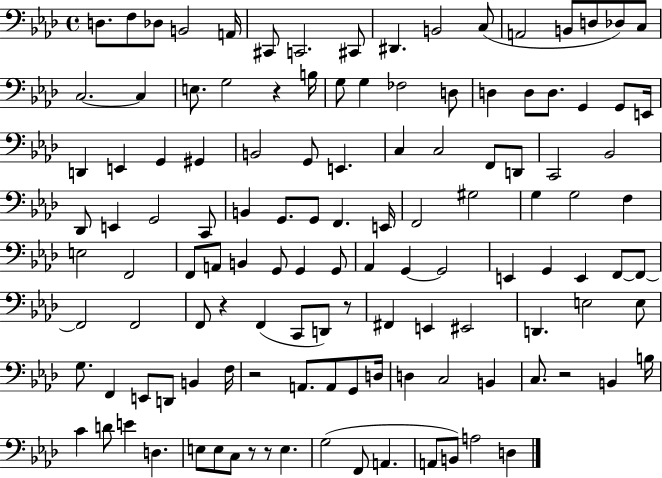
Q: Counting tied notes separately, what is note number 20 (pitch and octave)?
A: G3